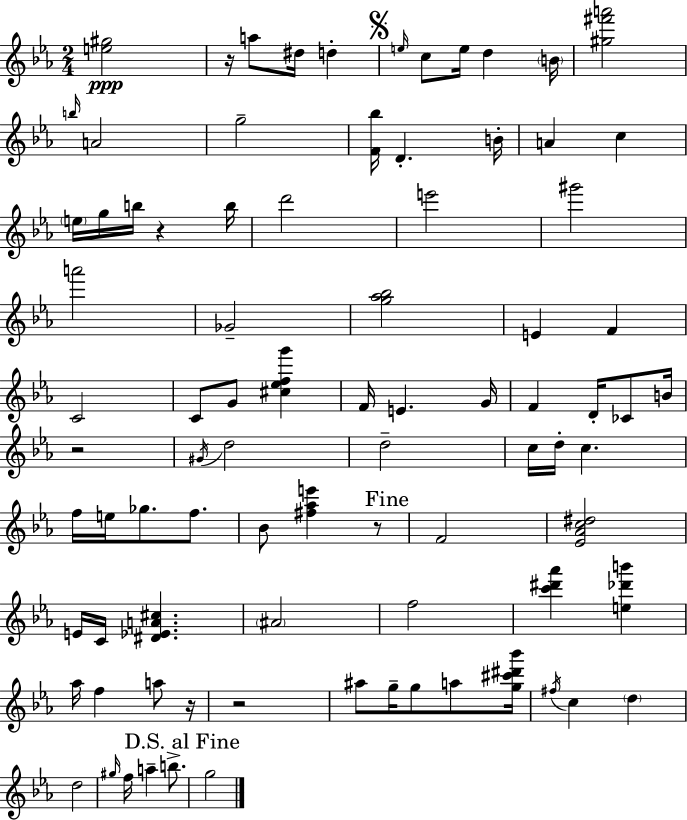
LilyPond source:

{
  \clef treble
  \numericTimeSignature
  \time 2/4
  \key c \minor
  <e'' gis''>2\ppp | r16 a''8 dis''16 d''4-. | \mark \markup { \musicglyph "scripts.segno" } \grace { e''16 } c''8 e''16 d''4 \parenthesize b'16 | <gis'' fis''' a'''>2 | \break \grace { b''16 } a'2 | g''2-- | <f' bes''>16 d'4.-. b'16-. | a'4 c''4 | \break \parenthesize e''16 g''16 b''16 r4 b''16 | d'''2 | e'''2 | gis'''2 | \break a'''2 | ges'2-- | <g'' aes'' bes''>2 | e'4 f'4 | \break c'2 | c'8 g'8 <cis'' ees'' f'' g'''>4 | f'16 e'4. g'16 | f'4 d'16-. ces'8 b'16 | \break r2 | \acciaccatura { gis'16 } d''2 | d''2-- | c''16 d''16-. c''4. | \break f''16 e''16 ges''8. f''8. | bes'8 <fis'' aes'' e'''>4 r8 | \once \override Score.RehearsalMark.break-visibility = #begin-of-line-invisible \once \override Score.RehearsalMark.self-alignment-X = #RIGHT \mark "Fine" f'2 | <ees' aes' c'' dis''>2 | \break e'16 c'16 <dis' ees' a' cis''>4. | \parenthesize ais'2 | f''2 | <c''' dis''' aes'''>4 <e'' des''' b'''>4 | \break aes''16 f''4 a''8 r16 | r2 | ais''8 g''16-- g''8 a''8 <g'' cis''' dis''' bes'''>16 | \acciaccatura { fis''16 } c''4 \parenthesize d''4 | \break d''2 | \grace { gis''16 } f''16 a''4-- b''8.-> | g''2 | \once \override Score.RehearsalMark.break-visibility = #begin-of-line-invisible \once \override Score.RehearsalMark.self-alignment-X = #RIGHT \mark "D.S. al Fine" \bar "|."
}